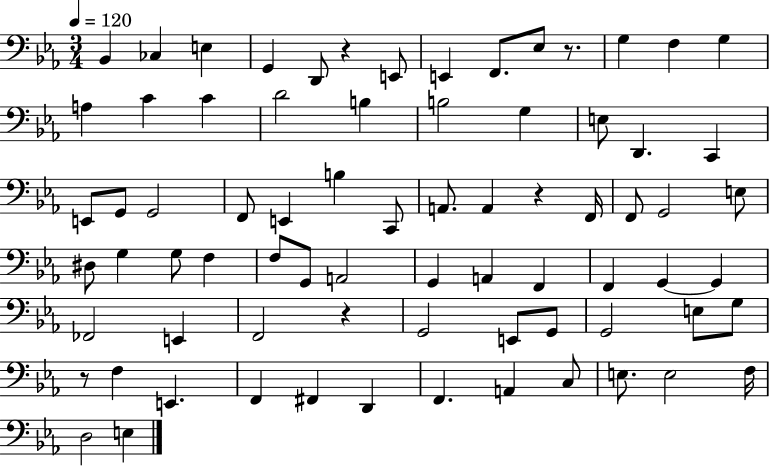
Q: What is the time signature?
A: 3/4